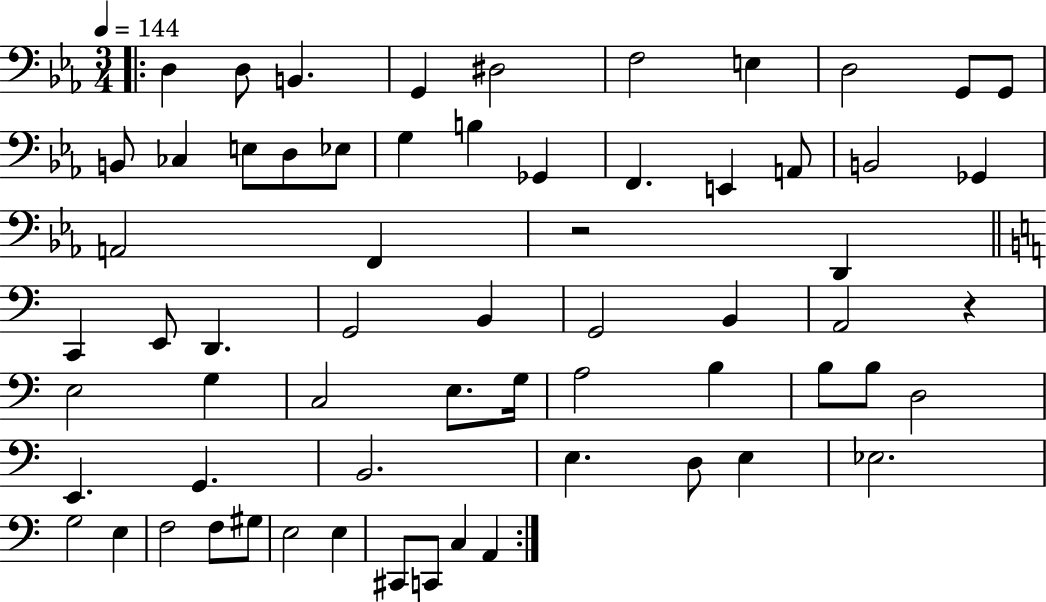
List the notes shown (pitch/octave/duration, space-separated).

D3/q D3/e B2/q. G2/q D#3/h F3/h E3/q D3/h G2/e G2/e B2/e Cb3/q E3/e D3/e Eb3/e G3/q B3/q Gb2/q F2/q. E2/q A2/e B2/h Gb2/q A2/h F2/q R/h D2/q C2/q E2/e D2/q. G2/h B2/q G2/h B2/q A2/h R/q E3/h G3/q C3/h E3/e. G3/s A3/h B3/q B3/e B3/e D3/h E2/q. G2/q. B2/h. E3/q. D3/e E3/q Eb3/h. G3/h E3/q F3/h F3/e G#3/e E3/h E3/q C#2/e C2/e C3/q A2/q